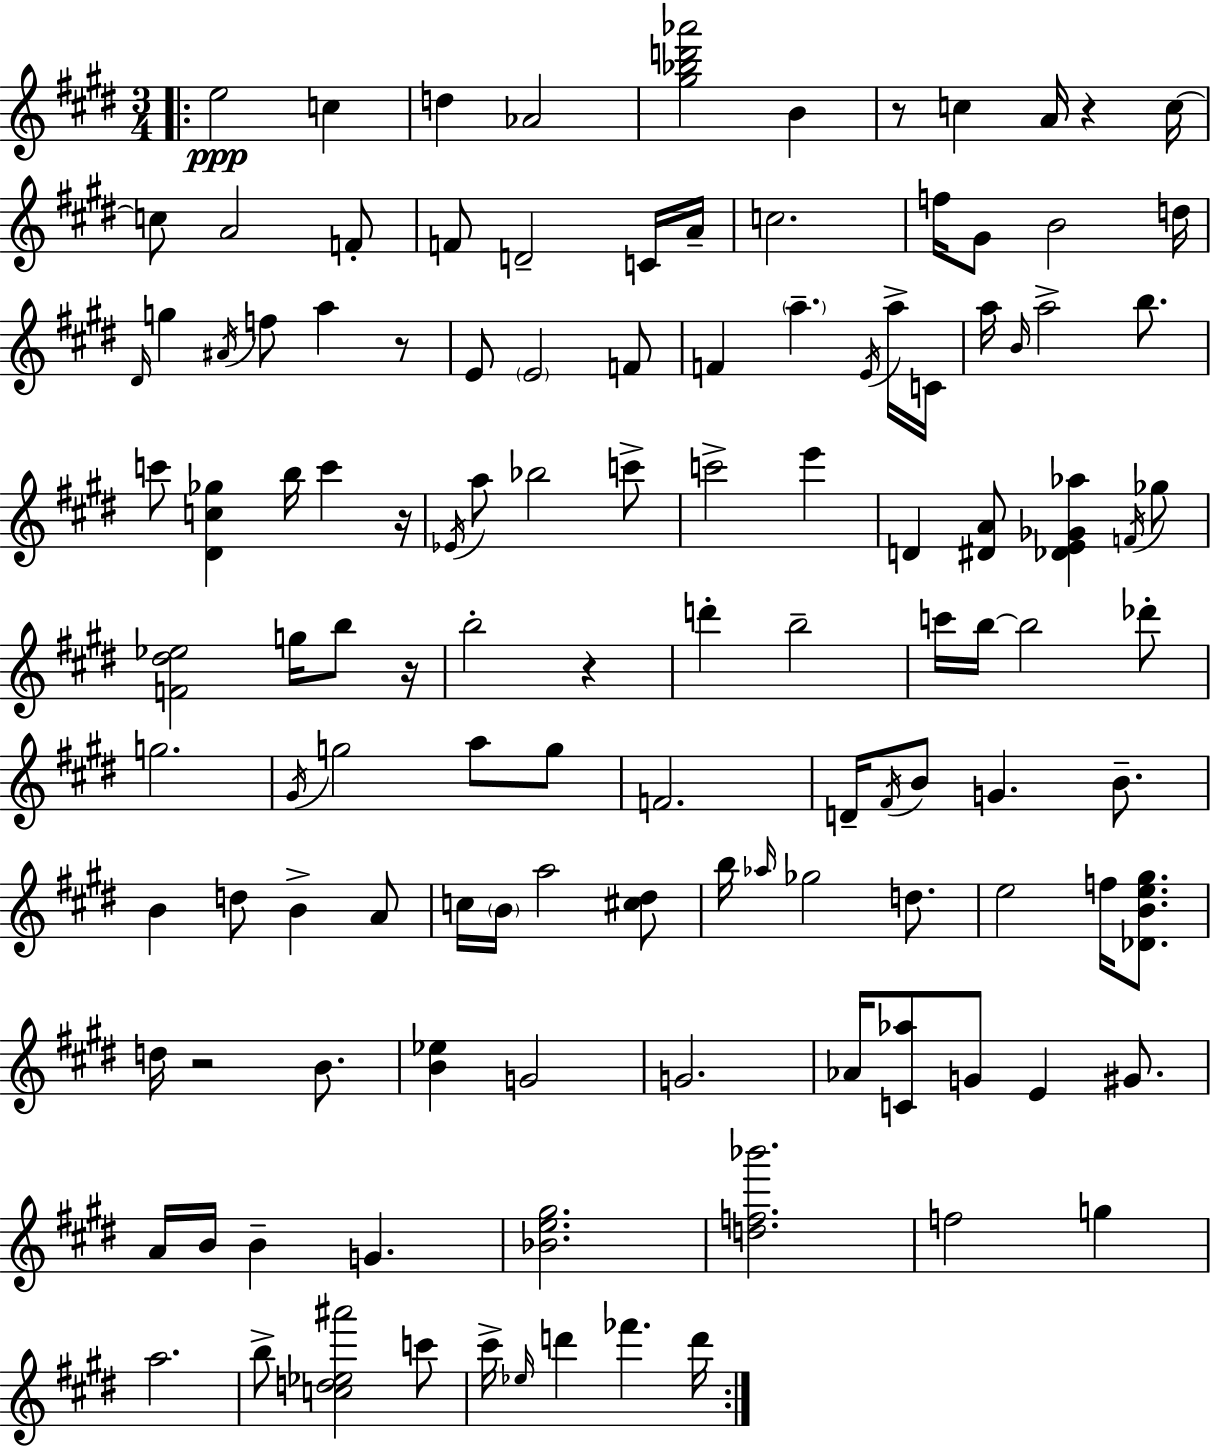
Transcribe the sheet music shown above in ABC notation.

X:1
T:
M:3/4
L:1/8
K:E
|: !ppp!e4 =c2 | =d2 _A4 | [g_b=d'_a']4 =B2 | z =c2 A/2 z2 =c/2- |
=c A4 .=F | =F !tenuto!=D4 =C/2 !tenuto!A/2 | =c6 | =f/2 G B4 =d/2 |
{D/2} =g2 {/^A/2} =f =a2 z | E E4 =F | =F2 !tenuto!a3 {/E/2} !accent!a/2 =C/2 | a/2 {B/2} !accent!a4 b3/2 |
=c' [D=c_g]2 b/2 =c'2 z/2 | {/_E/2} a _b4 !accent!=c' | !accent!=c'4 e'2 | =D2 [^DA] [_DE_G_a]2 {/=F/2} _g |
[=Fd_e]4 =g/2 b z/2 | .b4 z2 | .=d'2 !tenuto!b4 | =c'/2 b/2- b4 ._d' |
=g6 | {/G/2} =g4 a =g | =F6 | !tenuto!=D/2 {/F/2} B =G3 !tenuto!B3/2 |
B2 =d !accent!B2 A | =c/2 B/2 a4 [^cd] | b/2 {_a/2} _g4 =d3/2 | e4 =f/2 [_DBeg]3/2 |
=d/2 z4 B3/2 | [B_e]2 =G4 | =G6 | _A/2 [=C_a] =G E2 ^G3/2 |
A/2 B/2 !tenuto!B2 =G3 | [_Beg]6 | [=d=f_b']6 | =f4 =g2 |
a6 | !accent!b [=c=d_e^a']4 =c' | !accent!c'/2 {_e/2} =d'2 _f'3 =d'/2 :|